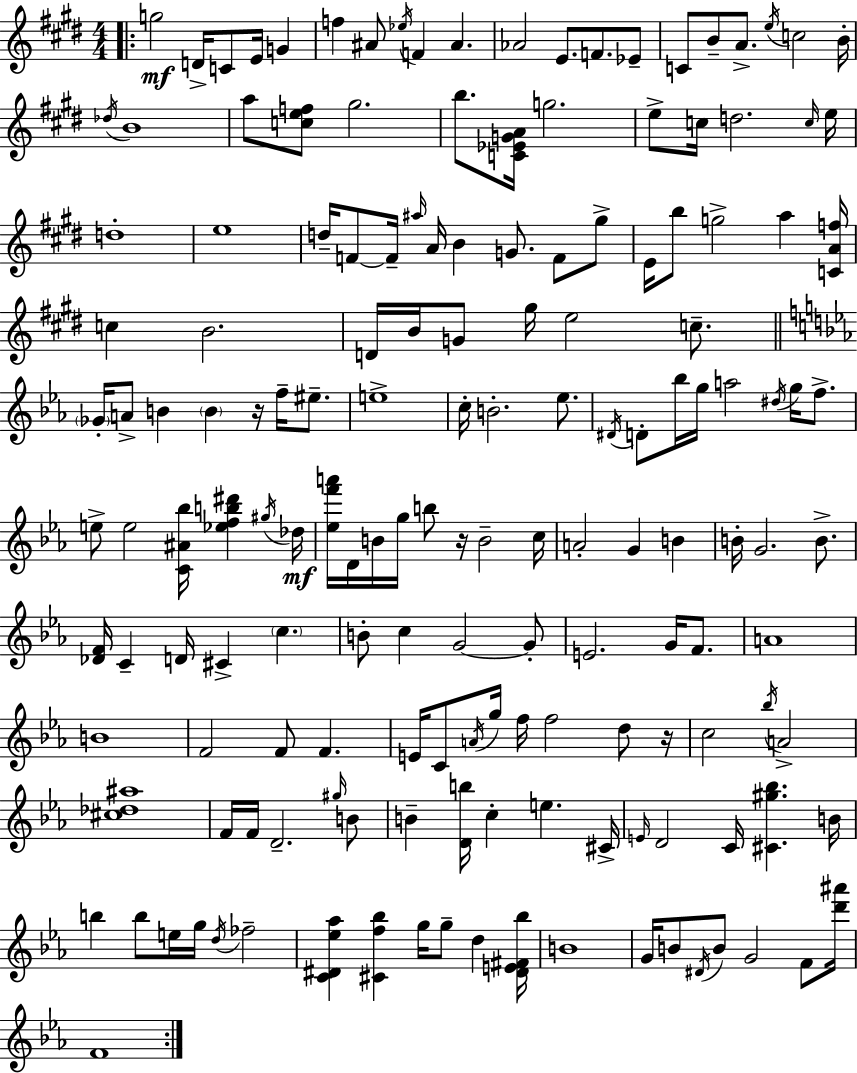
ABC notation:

X:1
T:
M:4/4
L:1/8
K:E
|: !mf!=g4 !accent!=D/2 =C E/2 =G2 | =f2 ^A {/_e/2} =F2 ^A3 | _A4 E3/2 =F3/2 !tenuto!_E | =C !tenuto!B !accent!A3/2 {/e/2} =c4 .B/2 |
{/_d/2} B8 | a [=ce=f] g6 | b3/2 [=C_E=GA]/2 =g6 | !accent!e =c/2 =d6 {=c/2} e/2 |
.=d8 | e8 | !tenuto!=d/2 =F- !tenuto!=F/2 {^a/2} =A/2 B2 =G3/2 =F !accent!^g | E/2 b !accent!=g4 a2 [=CA=f]/2 |
=c2 B6 | =D/2 B/2 =G ^g/2 e4 !tenuto!=c3/2 ||
K:Eb
._G/2 !accent!=A =B2 =B2 z/2 !tenuto!f/2 !tenuto!^e3/2 | !accent!=e8 | .c/2 .=B6 e3/2 | {/^D/2} .=D b/2 g/2 =a4 {/^d/2} g/2 !accent!f3/2 |
!accent!=e =e4 [C^Ab]/2 [_ef=b^d']2 {/^g/2} !mf!_d/2 | [ef'=a']/2 D/2 =B/2 g/2 =b z/2 !tenuto!=B4 c/2 | .=A4 G2 =B2 | .=B/2 G6 !accent!=B3/2 |
[_DF]/2 !tenuto!C2 =D/2 !accent!^C2 =c3 | .=B c2 G4- .G | =E6 G/2 F3/2 | =A8 |
=B8 | F4 F F3 | =E/2 C {/=A/2} g/2 f/2 f4 d z/2 | c4 {/b/2} !accent!=A4 |
[^c_d^a]8 | F/2 F/2 !tenuto!D6 {^g/2} =B | !tenuto!=B2 [D=b]/2 .c2 =e3 !accent!^C/2 | {=E/2} D4 C/2 [^C^gb]3 =B/2 |
=b2 =b =e/2 g/2 {/d/2} !tenuto!_f4 | [C^Dea]2 [^Cfb]2 g/2 !tenuto!g =d2 [^D=E^Fb]/2 | =B8 | G/2 =B {/^D/2} =B G4 F [=d'^a']/2 |
F8 :|